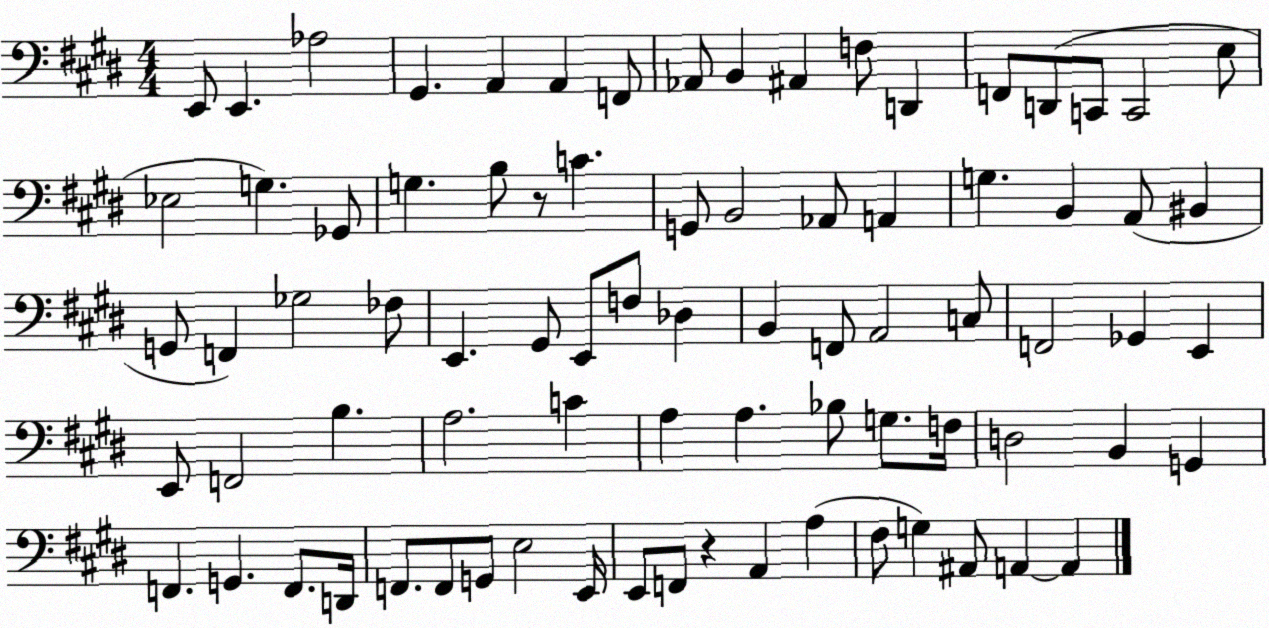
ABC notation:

X:1
T:
M:4/4
L:1/8
K:E clef=bass
E,, E,,3 _A,4 | G,,3 A,,2 A,,2 =F,, | _A,, B,,2 ^A,,2 =F, =D,,2 | =F,, (=D,, =C,, =C,,4 E, |
_E,4 =G,3) _G,, | =G,3 B, z =C3 | =G,, B,,4 _A,, =A,,2 | =G,3 B,,2 (A,, ^B,,2 |
=G,, =F,,2) _G,4 _F, | E,,3 G,, E,, =F, _D,2 | B,,2 =F,, A,,4 =C, | =F,,4 _G,,2 E,,2 |
E,, =F,,4 B,3 | A,6 =C2 | A,2 A,3 _B, =G,3/2 =F,/2 | =D,4 B,,2 =G,,2 |
=F,,3 =G,,3 =F,,3/2 =D,,/2 | =F,,3/2 =F,, =G,, E,4 E,,/2 | E,, =F,, z2 A,,2 (A,2 | F, =G,2) ^A,, =A,,2- =A,,2 |]